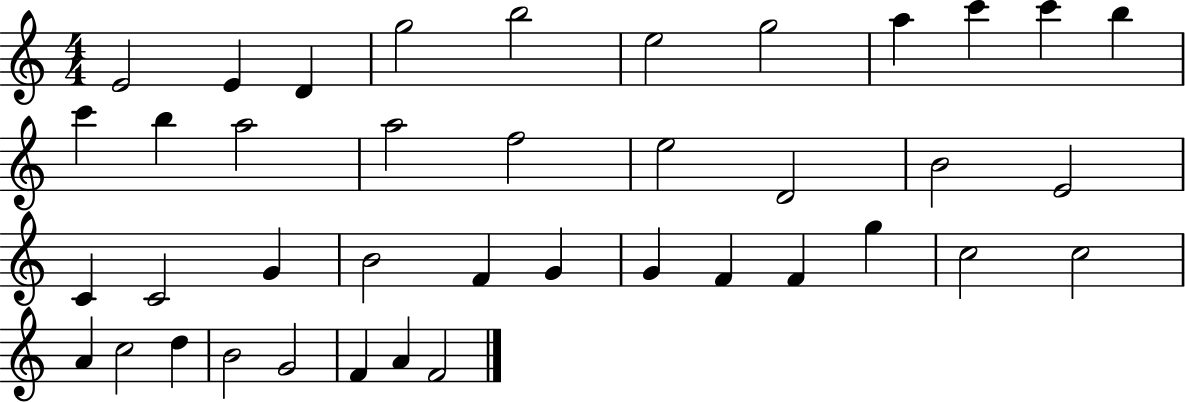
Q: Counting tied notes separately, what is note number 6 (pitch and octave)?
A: E5